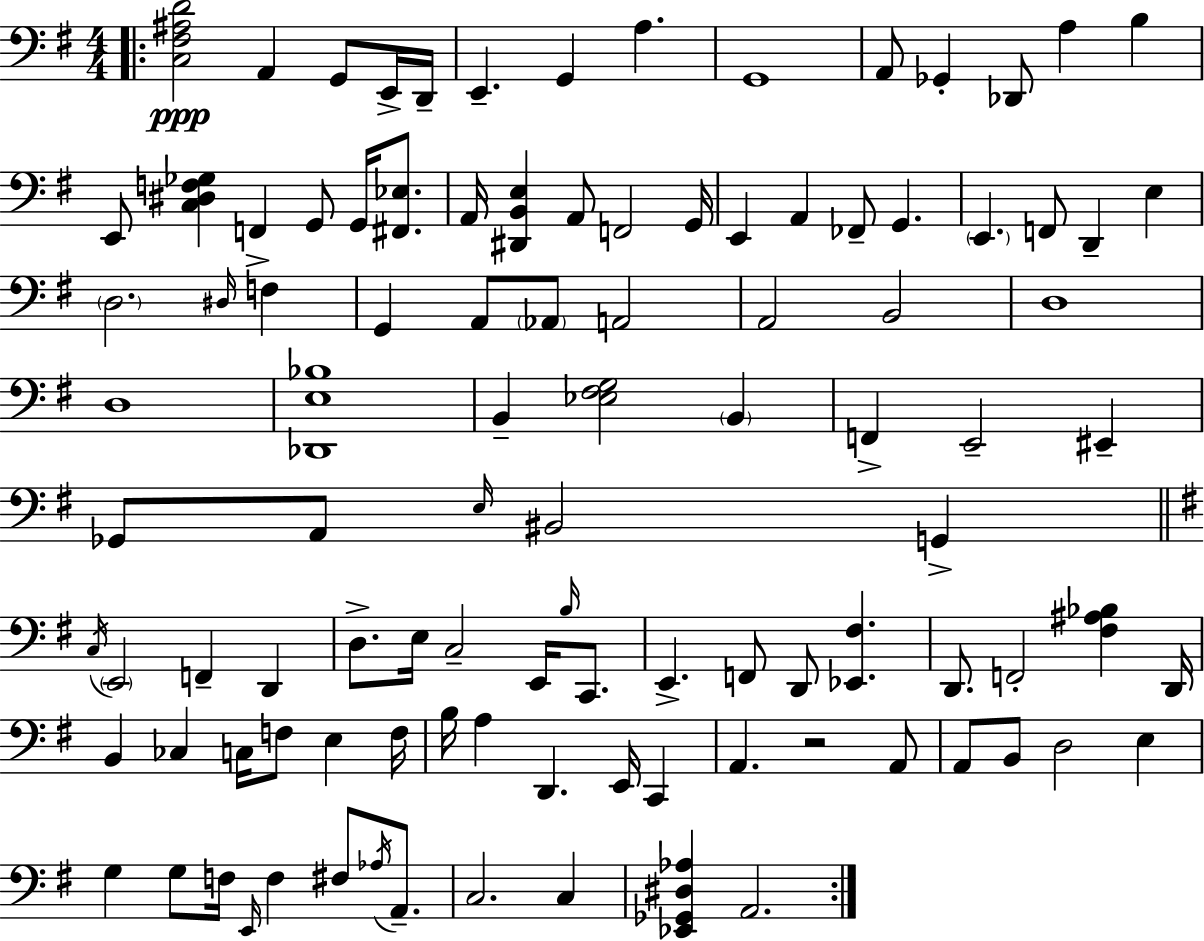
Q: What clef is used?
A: bass